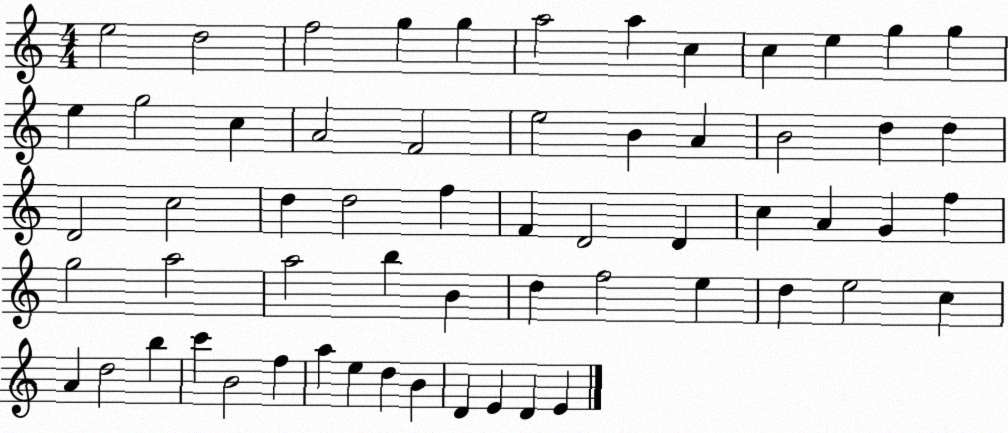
X:1
T:
M:4/4
L:1/8
K:C
e4 d4 | f4 g2 g2 | a4 a2 c2 | c2 e2 g2 g2 |
e2 g4 c2 | A4 F4 | e4 B2 A2 | B4 d2 d2 |
D4 c4 | d2 d4 f2 | F2 D4 D2 | c2 A2 G2 f2 |
g4 a4 | a4 b2 B2 | d2 f4 e2 | d2 e4 c2 |
A2 d4 b2 | c'2 B4 f2 | a2 e2 d2 B2 | D2 E2 D2 E2 |]